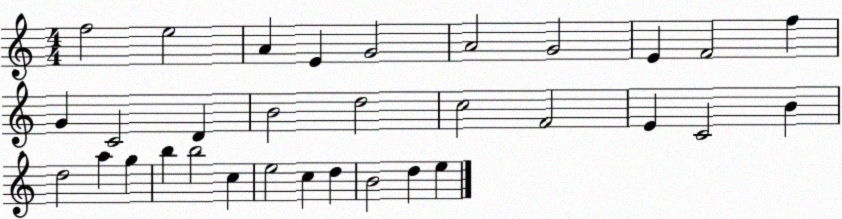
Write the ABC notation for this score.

X:1
T:
M:4/4
L:1/8
K:C
f4 e4 | A2 E2 G4 | A4 G4 | E2 F4 f2 |
G2 C4 D2 | B4 d4 | c4 F4 | E2 C4 B2 |
d4 a2 g2 | b2 b4 c2 | e4 c2 d2 | B4 d2 e2 |]